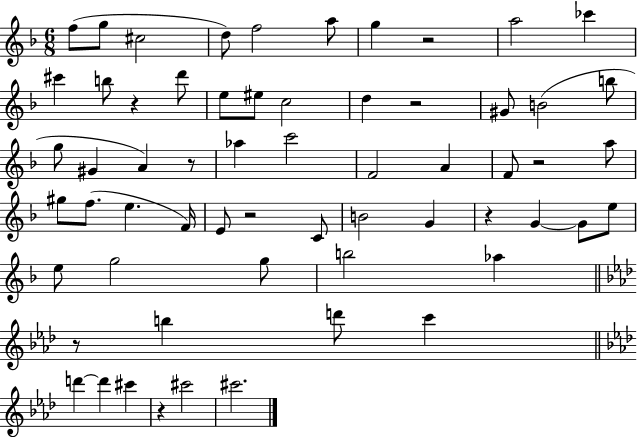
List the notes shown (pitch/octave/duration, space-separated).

F5/e G5/e C#5/h D5/e F5/h A5/e G5/q R/h A5/h Cb6/q C#6/q B5/e R/q D6/e E5/e E#5/e C5/h D5/q R/h G#4/e B4/h B5/e G5/e G#4/q A4/q R/e Ab5/q C6/h F4/h A4/q F4/e R/h A5/e G#5/e F5/e. E5/q. F4/s E4/e R/h C4/e B4/h G4/q R/q G4/q G4/e E5/e E5/e G5/h G5/e B5/h Ab5/q R/e B5/q D6/e C6/q D6/q D6/q C#6/q R/q C#6/h C#6/h.